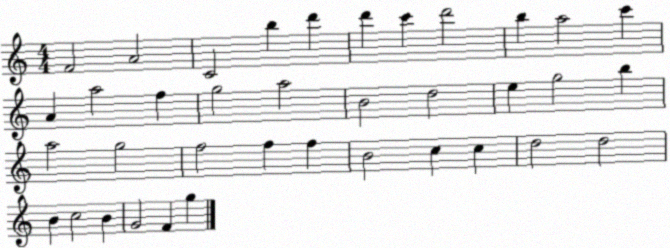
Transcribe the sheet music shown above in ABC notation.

X:1
T:
M:4/4
L:1/8
K:C
F4 A4 | C4 b2 d'2 | d'2 c'2 d'4 | b2 a4 c'2 |
A2 a4 f2 | g4 a4 | B4 d4 | e2 g4 b2 |
a4 g4 | f4 f2 f2 | B4 c2 c2 | d4 d4 |
B2 c4 B2 | G4 F2 g2 |]